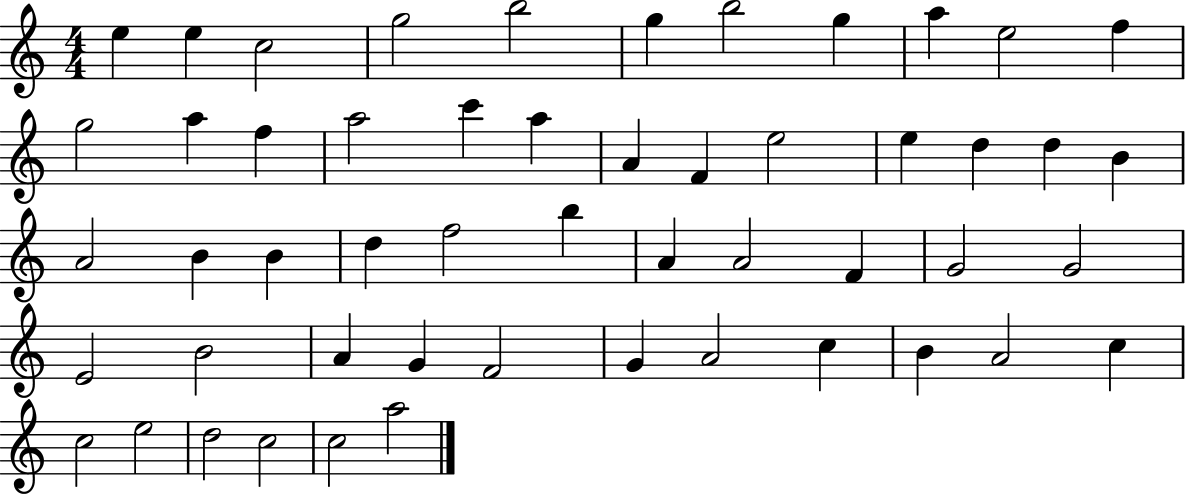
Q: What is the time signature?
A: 4/4